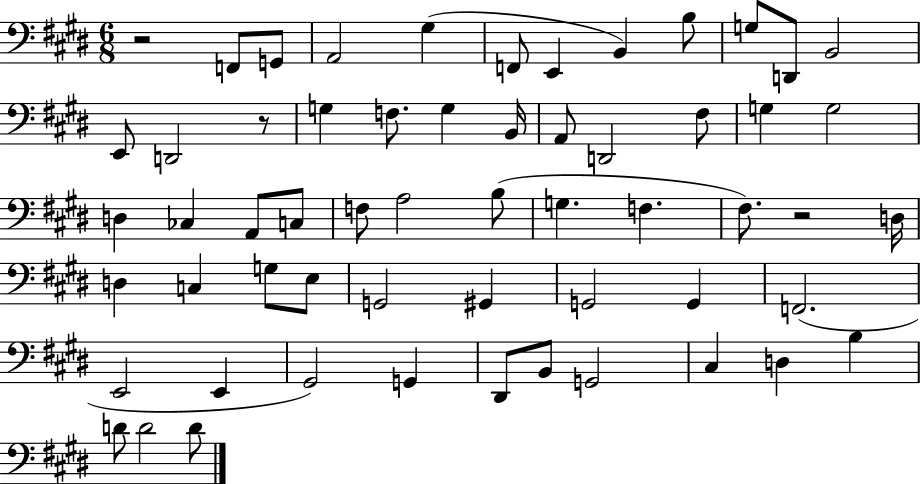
X:1
T:
M:6/8
L:1/8
K:E clef=bass
z4 =F,, =G,, | A,,4 (G,2 | =F,, E,,2 B,,2) B, | =G, =D,, B,,4 |
E,, =D,,4 z | =G,2 =F,3/2 =G,2 B,,/2 | A,, =D,,4 F, | =G,2 =G,4 |
=D,2 _C,2 A,, =C, | =F, A,4 (B, | =G,3 =F,3 | F,3/2) z4 =D,/2 |
=D,2 =C,2 =G, E, | =G,,4 ^G,,2 | =G,,4 =G,,2 | (=F,,6 |
E,,4 E,,2 | G,,4) =G,,2 | D,, B,, =G,,4 | C,2 =D,2 B,2 |
=D =D4 =D |]